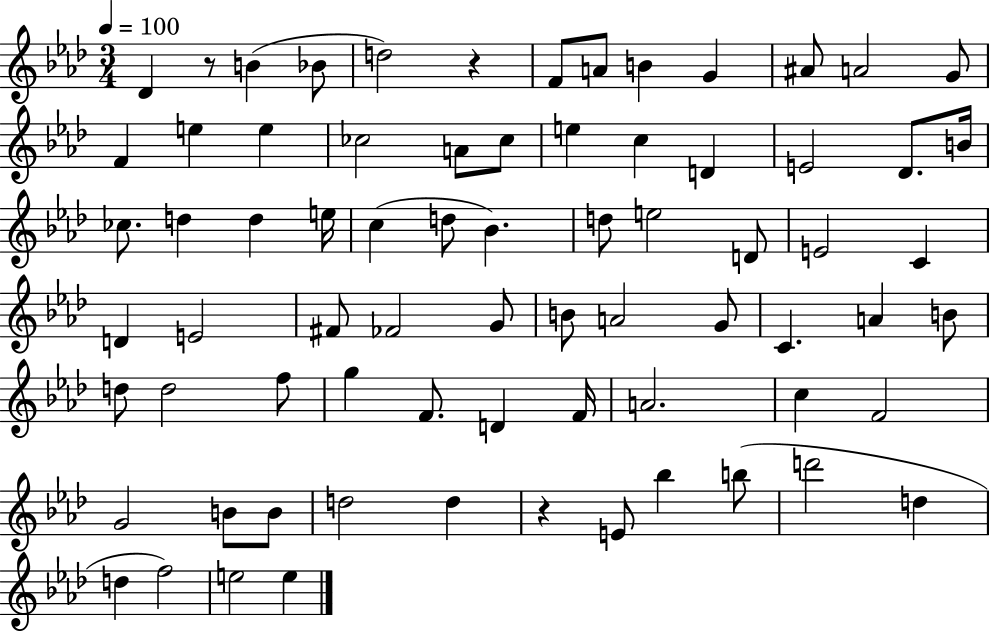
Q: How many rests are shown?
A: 3